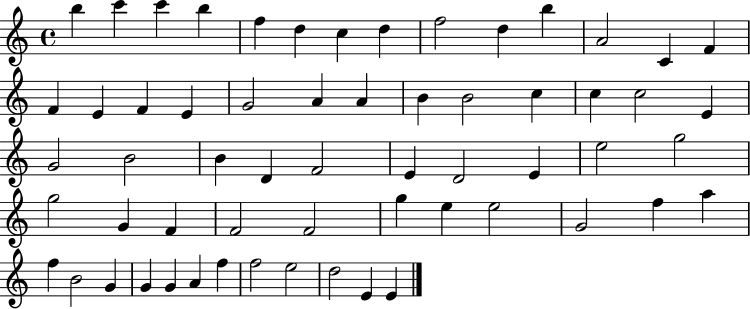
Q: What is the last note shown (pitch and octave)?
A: E4